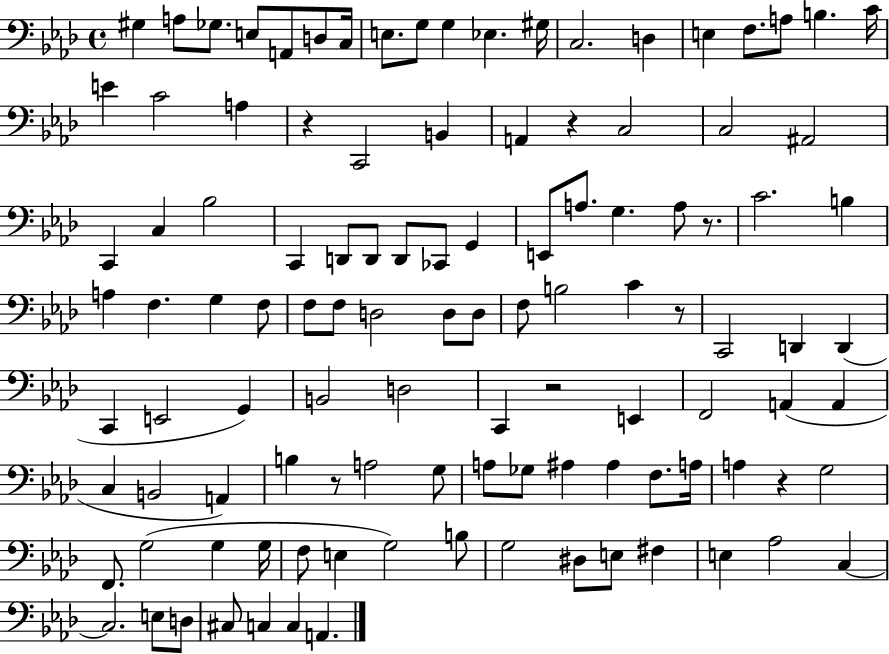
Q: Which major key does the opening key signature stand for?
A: Ab major